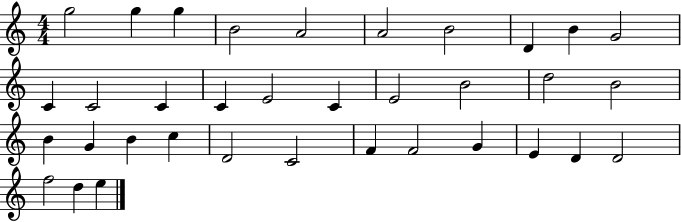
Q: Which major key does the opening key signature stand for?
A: C major